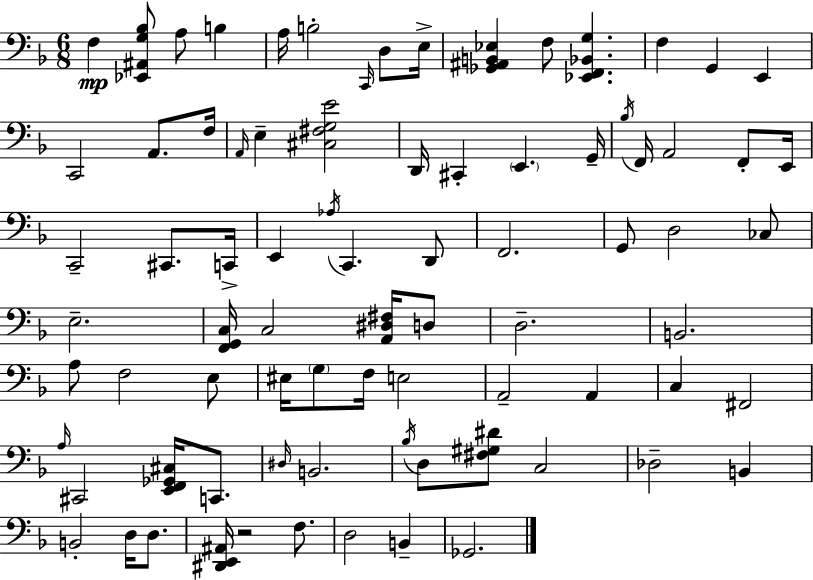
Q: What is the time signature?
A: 6/8